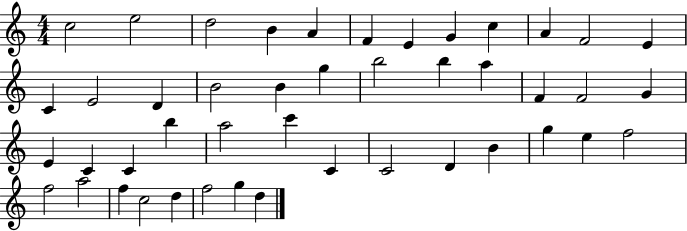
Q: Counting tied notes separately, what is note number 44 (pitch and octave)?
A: G5